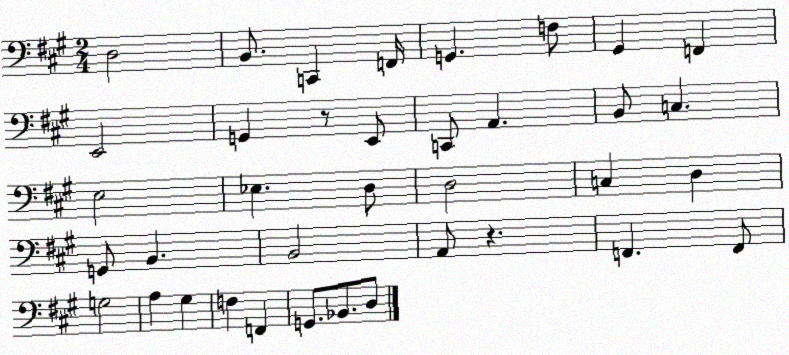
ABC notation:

X:1
T:
M:2/4
L:1/8
K:A clef=bass
D,4 | B,,3/2 =C,,2 =F,,/2 | =G,,3 =F, | G,,2 =F,,2 |
E,,4 | =G,,2 z E,, | =C,, A,,3 | B,, =C,3 |
E,4 | _E,3 D, | D,4 | =C,2 D,2 |
=G,, B,,3 | B,,4 | A,, z3 | =F,,3 =F,, |
=G,4 | A,2 G,2 | =F,2 =F,,2 | =G,,3/2 _B,,3/2 D, |]